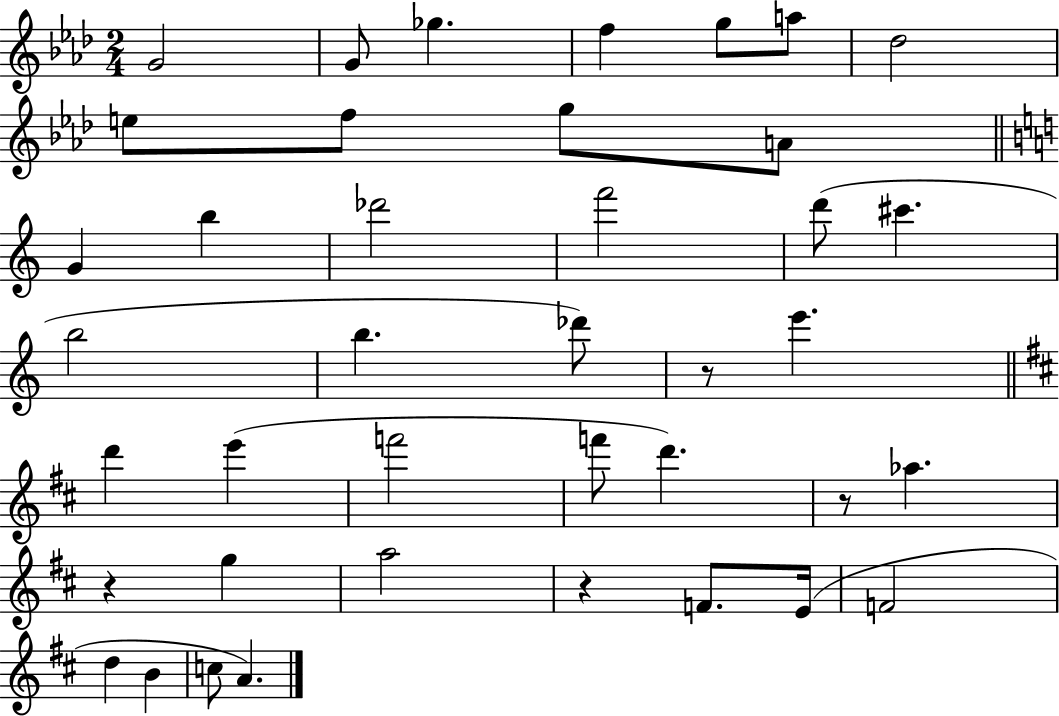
X:1
T:
M:2/4
L:1/8
K:Ab
G4 | G _g3 | f2 g =a | d4 |
=e f g =A ||
K:Am
G2 b2 | _d'4 | f'4 | (d' ^c'3 |
b4 | b3 _d') | z e'3 ||
K:D
d'2 (e'2 | =f'4 | =f' d'3) | z _a3 |
z2 g2 | a4 | z2 =F3/2 (E/2 | =F4 |
d2 B2 | =c A3) |]